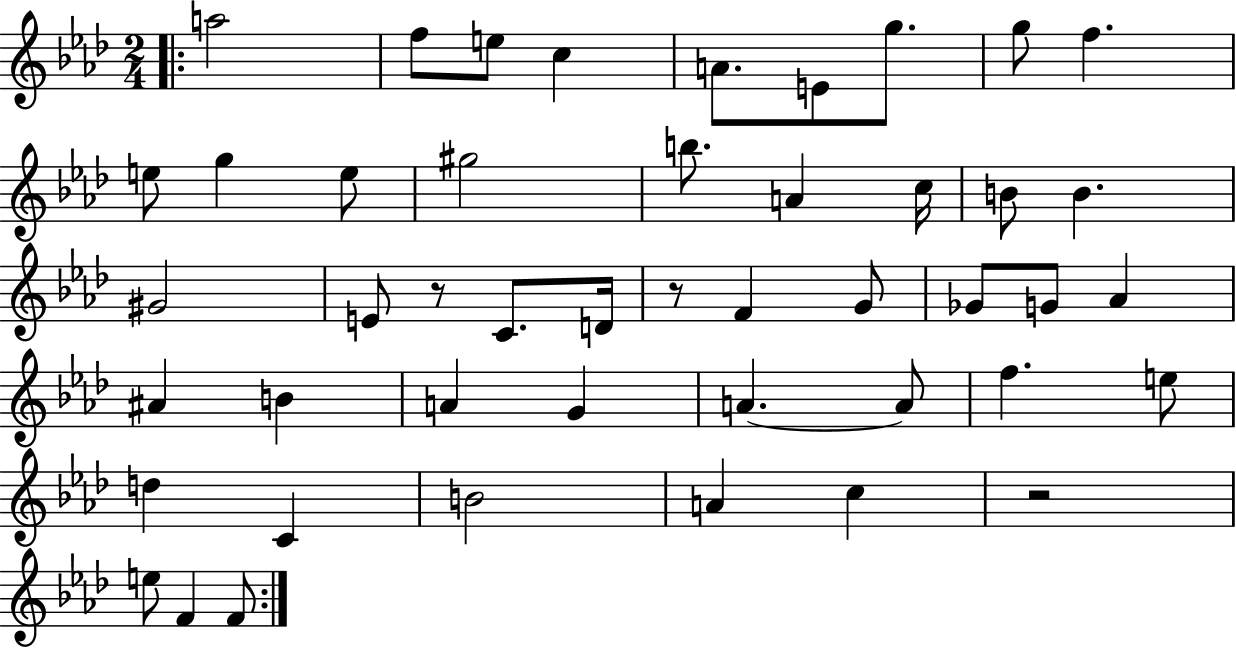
{
  \clef treble
  \numericTimeSignature
  \time 2/4
  \key aes \major
  \repeat volta 2 { \bar ".|:" a''2 | f''8 e''8 c''4 | a'8. e'8 g''8. | g''8 f''4. | \break e''8 g''4 e''8 | gis''2 | b''8. a'4 c''16 | b'8 b'4. | \break gis'2 | e'8 r8 c'8. d'16 | r8 f'4 g'8 | ges'8 g'8 aes'4 | \break ais'4 b'4 | a'4 g'4 | a'4.~ a'8 | f''4. e''8 | \break d''4 c'4 | b'2 | a'4 c''4 | r2 | \break e''8 f'4 f'8 | }
}